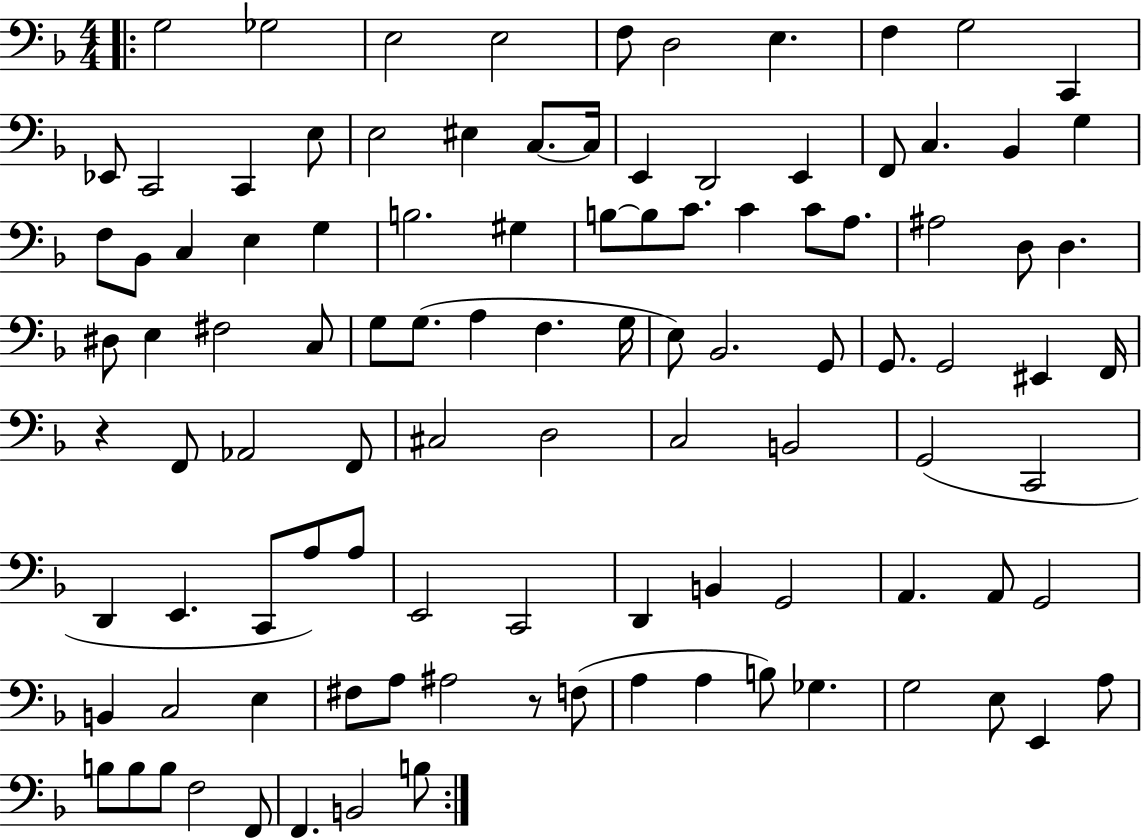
{
  \clef bass
  \numericTimeSignature
  \time 4/4
  \key f \major
  \repeat volta 2 { \bar ".|:" g2 ges2 | e2 e2 | f8 d2 e4. | f4 g2 c,4 | \break ees,8 c,2 c,4 e8 | e2 eis4 c8.~ c16 | e,4 d,2 e,4 | f,8 c4. bes,4 g4 | \break f8 bes,8 c4 e4 g4 | b2. gis4 | b8~ b8 c'8. c'4 c'8 a8. | ais2 d8 d4. | \break dis8 e4 fis2 c8 | g8 g8.( a4 f4. g16 | e8) bes,2. g,8 | g,8. g,2 eis,4 f,16 | \break r4 f,8 aes,2 f,8 | cis2 d2 | c2 b,2 | g,2( c,2 | \break d,4 e,4. c,8 a8) a8 | e,2 c,2 | d,4 b,4 g,2 | a,4. a,8 g,2 | \break b,4 c2 e4 | fis8 a8 ais2 r8 f8( | a4 a4 b8) ges4. | g2 e8 e,4 a8 | \break b8 b8 b8 f2 f,8 | f,4. b,2 b8 | }
}